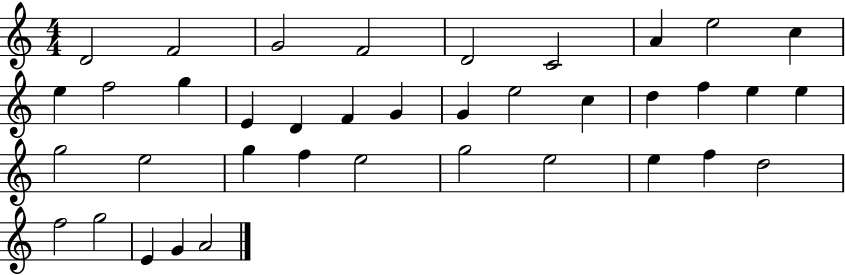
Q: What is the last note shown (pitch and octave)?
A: A4